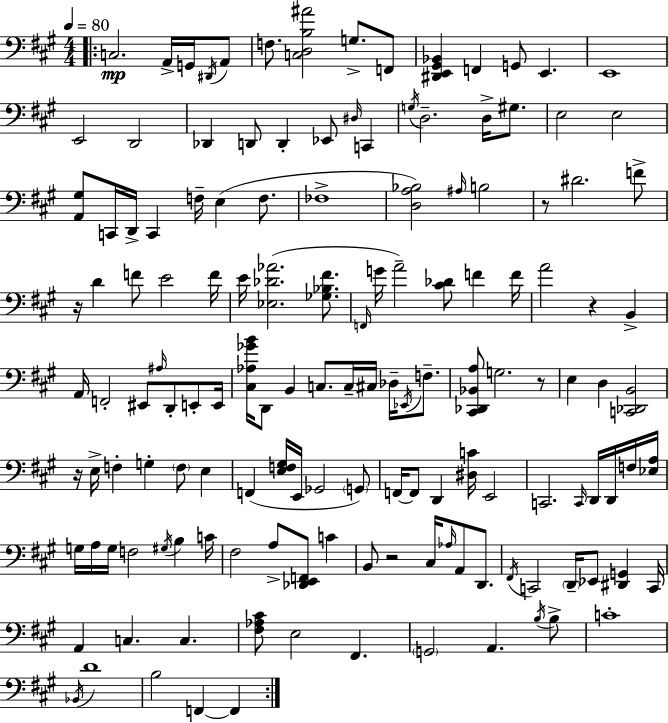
X:1
T:
M:4/4
L:1/8
Q:1/4=80
K:A clef=bass
|: !mp!=C,6 !accent!A,,/2 =G,,/2 {/^D,,/2} A,, | =F,3/2 [=C,D,B,^A]4 !accent!=G,3/2 =F,, | [^D,,E,,G,,_B,,]2 =F,,2 =G,, E,,3 | E,,8 |
E,,4 D,,4 | _D,,2 =D,, .=D,,2 _E,, {^D,/2} =C,,2 | {/=G,/2} !tenuto!D,6 !accent!D,/2 ^G,3/2 | E,4 E,4 |
[A,,G,] =C,,/2 !accent!D,,/2 =C,,2 !tenuto!=F,/2 (E,2 =F,3/2 | !accent!_F,8 | [D,A,_B,]4) {^A,/2} =B,4 | z ^D6 !accent!=F |
z/2 D2 =F E4 =F/2 | E/2 ([_E,_D_A]6 [_G,_B,F]3/2 | {=F,,/2} =G/2 !tenuto!A4) [C_D] =F2 =F/2 | A4 z2 !accent!B,,2 |
A,,/2 .=F,,4 ^E,, {^A,/2} .D,, .=E,, =E,,/2 | [C,_A,_GB]/2 D,, B,,2 =C,3/2 !tenuto!=C,/2 ^C,/2 !tenuto!_D,/2 {/_E,,/2} !tenuto!=F,3/2 | [C,,_D,,_B,,A,] =G,6 z | E,2 D,2 [=C,,_D,,B,,]4 |
z/2 !accent!E,/2 .=F,2 .=G,2 =F, E,2 | (=F,,2 [E,=F,G,]/2 E,,/2 _G,,4 =G,,) | =F,,/2- =F,, D,,2 [^D,=C]/2 E,,4 | =C,,6 {=C,,/2} D,,/2 D,,/2 =F,/2 [_E,A,]/2 |
=G,/2 A,/2 =G,/2 =F,4 {/^G,/2} B,2 =C/2 | F,4 !accent!A, [_D,,E,,=F,,] =C2 | B,, z4 C,/2 {_A,/2} =A,, D,,3/2 | {/F,,/2} =C,,4 !tenuto!D,,/2 _E,, [^D,,=G,,]2 =C,,/2 |
A,,2 =C,3 =C,3 | [F,_A,C] E,4 F,,3 | =G,,4 A,,3 {/B,/2} !accent!B, | .=C8 |
{/_B,,/2} D8 | B,4 =F,,2- =F,,2 :|